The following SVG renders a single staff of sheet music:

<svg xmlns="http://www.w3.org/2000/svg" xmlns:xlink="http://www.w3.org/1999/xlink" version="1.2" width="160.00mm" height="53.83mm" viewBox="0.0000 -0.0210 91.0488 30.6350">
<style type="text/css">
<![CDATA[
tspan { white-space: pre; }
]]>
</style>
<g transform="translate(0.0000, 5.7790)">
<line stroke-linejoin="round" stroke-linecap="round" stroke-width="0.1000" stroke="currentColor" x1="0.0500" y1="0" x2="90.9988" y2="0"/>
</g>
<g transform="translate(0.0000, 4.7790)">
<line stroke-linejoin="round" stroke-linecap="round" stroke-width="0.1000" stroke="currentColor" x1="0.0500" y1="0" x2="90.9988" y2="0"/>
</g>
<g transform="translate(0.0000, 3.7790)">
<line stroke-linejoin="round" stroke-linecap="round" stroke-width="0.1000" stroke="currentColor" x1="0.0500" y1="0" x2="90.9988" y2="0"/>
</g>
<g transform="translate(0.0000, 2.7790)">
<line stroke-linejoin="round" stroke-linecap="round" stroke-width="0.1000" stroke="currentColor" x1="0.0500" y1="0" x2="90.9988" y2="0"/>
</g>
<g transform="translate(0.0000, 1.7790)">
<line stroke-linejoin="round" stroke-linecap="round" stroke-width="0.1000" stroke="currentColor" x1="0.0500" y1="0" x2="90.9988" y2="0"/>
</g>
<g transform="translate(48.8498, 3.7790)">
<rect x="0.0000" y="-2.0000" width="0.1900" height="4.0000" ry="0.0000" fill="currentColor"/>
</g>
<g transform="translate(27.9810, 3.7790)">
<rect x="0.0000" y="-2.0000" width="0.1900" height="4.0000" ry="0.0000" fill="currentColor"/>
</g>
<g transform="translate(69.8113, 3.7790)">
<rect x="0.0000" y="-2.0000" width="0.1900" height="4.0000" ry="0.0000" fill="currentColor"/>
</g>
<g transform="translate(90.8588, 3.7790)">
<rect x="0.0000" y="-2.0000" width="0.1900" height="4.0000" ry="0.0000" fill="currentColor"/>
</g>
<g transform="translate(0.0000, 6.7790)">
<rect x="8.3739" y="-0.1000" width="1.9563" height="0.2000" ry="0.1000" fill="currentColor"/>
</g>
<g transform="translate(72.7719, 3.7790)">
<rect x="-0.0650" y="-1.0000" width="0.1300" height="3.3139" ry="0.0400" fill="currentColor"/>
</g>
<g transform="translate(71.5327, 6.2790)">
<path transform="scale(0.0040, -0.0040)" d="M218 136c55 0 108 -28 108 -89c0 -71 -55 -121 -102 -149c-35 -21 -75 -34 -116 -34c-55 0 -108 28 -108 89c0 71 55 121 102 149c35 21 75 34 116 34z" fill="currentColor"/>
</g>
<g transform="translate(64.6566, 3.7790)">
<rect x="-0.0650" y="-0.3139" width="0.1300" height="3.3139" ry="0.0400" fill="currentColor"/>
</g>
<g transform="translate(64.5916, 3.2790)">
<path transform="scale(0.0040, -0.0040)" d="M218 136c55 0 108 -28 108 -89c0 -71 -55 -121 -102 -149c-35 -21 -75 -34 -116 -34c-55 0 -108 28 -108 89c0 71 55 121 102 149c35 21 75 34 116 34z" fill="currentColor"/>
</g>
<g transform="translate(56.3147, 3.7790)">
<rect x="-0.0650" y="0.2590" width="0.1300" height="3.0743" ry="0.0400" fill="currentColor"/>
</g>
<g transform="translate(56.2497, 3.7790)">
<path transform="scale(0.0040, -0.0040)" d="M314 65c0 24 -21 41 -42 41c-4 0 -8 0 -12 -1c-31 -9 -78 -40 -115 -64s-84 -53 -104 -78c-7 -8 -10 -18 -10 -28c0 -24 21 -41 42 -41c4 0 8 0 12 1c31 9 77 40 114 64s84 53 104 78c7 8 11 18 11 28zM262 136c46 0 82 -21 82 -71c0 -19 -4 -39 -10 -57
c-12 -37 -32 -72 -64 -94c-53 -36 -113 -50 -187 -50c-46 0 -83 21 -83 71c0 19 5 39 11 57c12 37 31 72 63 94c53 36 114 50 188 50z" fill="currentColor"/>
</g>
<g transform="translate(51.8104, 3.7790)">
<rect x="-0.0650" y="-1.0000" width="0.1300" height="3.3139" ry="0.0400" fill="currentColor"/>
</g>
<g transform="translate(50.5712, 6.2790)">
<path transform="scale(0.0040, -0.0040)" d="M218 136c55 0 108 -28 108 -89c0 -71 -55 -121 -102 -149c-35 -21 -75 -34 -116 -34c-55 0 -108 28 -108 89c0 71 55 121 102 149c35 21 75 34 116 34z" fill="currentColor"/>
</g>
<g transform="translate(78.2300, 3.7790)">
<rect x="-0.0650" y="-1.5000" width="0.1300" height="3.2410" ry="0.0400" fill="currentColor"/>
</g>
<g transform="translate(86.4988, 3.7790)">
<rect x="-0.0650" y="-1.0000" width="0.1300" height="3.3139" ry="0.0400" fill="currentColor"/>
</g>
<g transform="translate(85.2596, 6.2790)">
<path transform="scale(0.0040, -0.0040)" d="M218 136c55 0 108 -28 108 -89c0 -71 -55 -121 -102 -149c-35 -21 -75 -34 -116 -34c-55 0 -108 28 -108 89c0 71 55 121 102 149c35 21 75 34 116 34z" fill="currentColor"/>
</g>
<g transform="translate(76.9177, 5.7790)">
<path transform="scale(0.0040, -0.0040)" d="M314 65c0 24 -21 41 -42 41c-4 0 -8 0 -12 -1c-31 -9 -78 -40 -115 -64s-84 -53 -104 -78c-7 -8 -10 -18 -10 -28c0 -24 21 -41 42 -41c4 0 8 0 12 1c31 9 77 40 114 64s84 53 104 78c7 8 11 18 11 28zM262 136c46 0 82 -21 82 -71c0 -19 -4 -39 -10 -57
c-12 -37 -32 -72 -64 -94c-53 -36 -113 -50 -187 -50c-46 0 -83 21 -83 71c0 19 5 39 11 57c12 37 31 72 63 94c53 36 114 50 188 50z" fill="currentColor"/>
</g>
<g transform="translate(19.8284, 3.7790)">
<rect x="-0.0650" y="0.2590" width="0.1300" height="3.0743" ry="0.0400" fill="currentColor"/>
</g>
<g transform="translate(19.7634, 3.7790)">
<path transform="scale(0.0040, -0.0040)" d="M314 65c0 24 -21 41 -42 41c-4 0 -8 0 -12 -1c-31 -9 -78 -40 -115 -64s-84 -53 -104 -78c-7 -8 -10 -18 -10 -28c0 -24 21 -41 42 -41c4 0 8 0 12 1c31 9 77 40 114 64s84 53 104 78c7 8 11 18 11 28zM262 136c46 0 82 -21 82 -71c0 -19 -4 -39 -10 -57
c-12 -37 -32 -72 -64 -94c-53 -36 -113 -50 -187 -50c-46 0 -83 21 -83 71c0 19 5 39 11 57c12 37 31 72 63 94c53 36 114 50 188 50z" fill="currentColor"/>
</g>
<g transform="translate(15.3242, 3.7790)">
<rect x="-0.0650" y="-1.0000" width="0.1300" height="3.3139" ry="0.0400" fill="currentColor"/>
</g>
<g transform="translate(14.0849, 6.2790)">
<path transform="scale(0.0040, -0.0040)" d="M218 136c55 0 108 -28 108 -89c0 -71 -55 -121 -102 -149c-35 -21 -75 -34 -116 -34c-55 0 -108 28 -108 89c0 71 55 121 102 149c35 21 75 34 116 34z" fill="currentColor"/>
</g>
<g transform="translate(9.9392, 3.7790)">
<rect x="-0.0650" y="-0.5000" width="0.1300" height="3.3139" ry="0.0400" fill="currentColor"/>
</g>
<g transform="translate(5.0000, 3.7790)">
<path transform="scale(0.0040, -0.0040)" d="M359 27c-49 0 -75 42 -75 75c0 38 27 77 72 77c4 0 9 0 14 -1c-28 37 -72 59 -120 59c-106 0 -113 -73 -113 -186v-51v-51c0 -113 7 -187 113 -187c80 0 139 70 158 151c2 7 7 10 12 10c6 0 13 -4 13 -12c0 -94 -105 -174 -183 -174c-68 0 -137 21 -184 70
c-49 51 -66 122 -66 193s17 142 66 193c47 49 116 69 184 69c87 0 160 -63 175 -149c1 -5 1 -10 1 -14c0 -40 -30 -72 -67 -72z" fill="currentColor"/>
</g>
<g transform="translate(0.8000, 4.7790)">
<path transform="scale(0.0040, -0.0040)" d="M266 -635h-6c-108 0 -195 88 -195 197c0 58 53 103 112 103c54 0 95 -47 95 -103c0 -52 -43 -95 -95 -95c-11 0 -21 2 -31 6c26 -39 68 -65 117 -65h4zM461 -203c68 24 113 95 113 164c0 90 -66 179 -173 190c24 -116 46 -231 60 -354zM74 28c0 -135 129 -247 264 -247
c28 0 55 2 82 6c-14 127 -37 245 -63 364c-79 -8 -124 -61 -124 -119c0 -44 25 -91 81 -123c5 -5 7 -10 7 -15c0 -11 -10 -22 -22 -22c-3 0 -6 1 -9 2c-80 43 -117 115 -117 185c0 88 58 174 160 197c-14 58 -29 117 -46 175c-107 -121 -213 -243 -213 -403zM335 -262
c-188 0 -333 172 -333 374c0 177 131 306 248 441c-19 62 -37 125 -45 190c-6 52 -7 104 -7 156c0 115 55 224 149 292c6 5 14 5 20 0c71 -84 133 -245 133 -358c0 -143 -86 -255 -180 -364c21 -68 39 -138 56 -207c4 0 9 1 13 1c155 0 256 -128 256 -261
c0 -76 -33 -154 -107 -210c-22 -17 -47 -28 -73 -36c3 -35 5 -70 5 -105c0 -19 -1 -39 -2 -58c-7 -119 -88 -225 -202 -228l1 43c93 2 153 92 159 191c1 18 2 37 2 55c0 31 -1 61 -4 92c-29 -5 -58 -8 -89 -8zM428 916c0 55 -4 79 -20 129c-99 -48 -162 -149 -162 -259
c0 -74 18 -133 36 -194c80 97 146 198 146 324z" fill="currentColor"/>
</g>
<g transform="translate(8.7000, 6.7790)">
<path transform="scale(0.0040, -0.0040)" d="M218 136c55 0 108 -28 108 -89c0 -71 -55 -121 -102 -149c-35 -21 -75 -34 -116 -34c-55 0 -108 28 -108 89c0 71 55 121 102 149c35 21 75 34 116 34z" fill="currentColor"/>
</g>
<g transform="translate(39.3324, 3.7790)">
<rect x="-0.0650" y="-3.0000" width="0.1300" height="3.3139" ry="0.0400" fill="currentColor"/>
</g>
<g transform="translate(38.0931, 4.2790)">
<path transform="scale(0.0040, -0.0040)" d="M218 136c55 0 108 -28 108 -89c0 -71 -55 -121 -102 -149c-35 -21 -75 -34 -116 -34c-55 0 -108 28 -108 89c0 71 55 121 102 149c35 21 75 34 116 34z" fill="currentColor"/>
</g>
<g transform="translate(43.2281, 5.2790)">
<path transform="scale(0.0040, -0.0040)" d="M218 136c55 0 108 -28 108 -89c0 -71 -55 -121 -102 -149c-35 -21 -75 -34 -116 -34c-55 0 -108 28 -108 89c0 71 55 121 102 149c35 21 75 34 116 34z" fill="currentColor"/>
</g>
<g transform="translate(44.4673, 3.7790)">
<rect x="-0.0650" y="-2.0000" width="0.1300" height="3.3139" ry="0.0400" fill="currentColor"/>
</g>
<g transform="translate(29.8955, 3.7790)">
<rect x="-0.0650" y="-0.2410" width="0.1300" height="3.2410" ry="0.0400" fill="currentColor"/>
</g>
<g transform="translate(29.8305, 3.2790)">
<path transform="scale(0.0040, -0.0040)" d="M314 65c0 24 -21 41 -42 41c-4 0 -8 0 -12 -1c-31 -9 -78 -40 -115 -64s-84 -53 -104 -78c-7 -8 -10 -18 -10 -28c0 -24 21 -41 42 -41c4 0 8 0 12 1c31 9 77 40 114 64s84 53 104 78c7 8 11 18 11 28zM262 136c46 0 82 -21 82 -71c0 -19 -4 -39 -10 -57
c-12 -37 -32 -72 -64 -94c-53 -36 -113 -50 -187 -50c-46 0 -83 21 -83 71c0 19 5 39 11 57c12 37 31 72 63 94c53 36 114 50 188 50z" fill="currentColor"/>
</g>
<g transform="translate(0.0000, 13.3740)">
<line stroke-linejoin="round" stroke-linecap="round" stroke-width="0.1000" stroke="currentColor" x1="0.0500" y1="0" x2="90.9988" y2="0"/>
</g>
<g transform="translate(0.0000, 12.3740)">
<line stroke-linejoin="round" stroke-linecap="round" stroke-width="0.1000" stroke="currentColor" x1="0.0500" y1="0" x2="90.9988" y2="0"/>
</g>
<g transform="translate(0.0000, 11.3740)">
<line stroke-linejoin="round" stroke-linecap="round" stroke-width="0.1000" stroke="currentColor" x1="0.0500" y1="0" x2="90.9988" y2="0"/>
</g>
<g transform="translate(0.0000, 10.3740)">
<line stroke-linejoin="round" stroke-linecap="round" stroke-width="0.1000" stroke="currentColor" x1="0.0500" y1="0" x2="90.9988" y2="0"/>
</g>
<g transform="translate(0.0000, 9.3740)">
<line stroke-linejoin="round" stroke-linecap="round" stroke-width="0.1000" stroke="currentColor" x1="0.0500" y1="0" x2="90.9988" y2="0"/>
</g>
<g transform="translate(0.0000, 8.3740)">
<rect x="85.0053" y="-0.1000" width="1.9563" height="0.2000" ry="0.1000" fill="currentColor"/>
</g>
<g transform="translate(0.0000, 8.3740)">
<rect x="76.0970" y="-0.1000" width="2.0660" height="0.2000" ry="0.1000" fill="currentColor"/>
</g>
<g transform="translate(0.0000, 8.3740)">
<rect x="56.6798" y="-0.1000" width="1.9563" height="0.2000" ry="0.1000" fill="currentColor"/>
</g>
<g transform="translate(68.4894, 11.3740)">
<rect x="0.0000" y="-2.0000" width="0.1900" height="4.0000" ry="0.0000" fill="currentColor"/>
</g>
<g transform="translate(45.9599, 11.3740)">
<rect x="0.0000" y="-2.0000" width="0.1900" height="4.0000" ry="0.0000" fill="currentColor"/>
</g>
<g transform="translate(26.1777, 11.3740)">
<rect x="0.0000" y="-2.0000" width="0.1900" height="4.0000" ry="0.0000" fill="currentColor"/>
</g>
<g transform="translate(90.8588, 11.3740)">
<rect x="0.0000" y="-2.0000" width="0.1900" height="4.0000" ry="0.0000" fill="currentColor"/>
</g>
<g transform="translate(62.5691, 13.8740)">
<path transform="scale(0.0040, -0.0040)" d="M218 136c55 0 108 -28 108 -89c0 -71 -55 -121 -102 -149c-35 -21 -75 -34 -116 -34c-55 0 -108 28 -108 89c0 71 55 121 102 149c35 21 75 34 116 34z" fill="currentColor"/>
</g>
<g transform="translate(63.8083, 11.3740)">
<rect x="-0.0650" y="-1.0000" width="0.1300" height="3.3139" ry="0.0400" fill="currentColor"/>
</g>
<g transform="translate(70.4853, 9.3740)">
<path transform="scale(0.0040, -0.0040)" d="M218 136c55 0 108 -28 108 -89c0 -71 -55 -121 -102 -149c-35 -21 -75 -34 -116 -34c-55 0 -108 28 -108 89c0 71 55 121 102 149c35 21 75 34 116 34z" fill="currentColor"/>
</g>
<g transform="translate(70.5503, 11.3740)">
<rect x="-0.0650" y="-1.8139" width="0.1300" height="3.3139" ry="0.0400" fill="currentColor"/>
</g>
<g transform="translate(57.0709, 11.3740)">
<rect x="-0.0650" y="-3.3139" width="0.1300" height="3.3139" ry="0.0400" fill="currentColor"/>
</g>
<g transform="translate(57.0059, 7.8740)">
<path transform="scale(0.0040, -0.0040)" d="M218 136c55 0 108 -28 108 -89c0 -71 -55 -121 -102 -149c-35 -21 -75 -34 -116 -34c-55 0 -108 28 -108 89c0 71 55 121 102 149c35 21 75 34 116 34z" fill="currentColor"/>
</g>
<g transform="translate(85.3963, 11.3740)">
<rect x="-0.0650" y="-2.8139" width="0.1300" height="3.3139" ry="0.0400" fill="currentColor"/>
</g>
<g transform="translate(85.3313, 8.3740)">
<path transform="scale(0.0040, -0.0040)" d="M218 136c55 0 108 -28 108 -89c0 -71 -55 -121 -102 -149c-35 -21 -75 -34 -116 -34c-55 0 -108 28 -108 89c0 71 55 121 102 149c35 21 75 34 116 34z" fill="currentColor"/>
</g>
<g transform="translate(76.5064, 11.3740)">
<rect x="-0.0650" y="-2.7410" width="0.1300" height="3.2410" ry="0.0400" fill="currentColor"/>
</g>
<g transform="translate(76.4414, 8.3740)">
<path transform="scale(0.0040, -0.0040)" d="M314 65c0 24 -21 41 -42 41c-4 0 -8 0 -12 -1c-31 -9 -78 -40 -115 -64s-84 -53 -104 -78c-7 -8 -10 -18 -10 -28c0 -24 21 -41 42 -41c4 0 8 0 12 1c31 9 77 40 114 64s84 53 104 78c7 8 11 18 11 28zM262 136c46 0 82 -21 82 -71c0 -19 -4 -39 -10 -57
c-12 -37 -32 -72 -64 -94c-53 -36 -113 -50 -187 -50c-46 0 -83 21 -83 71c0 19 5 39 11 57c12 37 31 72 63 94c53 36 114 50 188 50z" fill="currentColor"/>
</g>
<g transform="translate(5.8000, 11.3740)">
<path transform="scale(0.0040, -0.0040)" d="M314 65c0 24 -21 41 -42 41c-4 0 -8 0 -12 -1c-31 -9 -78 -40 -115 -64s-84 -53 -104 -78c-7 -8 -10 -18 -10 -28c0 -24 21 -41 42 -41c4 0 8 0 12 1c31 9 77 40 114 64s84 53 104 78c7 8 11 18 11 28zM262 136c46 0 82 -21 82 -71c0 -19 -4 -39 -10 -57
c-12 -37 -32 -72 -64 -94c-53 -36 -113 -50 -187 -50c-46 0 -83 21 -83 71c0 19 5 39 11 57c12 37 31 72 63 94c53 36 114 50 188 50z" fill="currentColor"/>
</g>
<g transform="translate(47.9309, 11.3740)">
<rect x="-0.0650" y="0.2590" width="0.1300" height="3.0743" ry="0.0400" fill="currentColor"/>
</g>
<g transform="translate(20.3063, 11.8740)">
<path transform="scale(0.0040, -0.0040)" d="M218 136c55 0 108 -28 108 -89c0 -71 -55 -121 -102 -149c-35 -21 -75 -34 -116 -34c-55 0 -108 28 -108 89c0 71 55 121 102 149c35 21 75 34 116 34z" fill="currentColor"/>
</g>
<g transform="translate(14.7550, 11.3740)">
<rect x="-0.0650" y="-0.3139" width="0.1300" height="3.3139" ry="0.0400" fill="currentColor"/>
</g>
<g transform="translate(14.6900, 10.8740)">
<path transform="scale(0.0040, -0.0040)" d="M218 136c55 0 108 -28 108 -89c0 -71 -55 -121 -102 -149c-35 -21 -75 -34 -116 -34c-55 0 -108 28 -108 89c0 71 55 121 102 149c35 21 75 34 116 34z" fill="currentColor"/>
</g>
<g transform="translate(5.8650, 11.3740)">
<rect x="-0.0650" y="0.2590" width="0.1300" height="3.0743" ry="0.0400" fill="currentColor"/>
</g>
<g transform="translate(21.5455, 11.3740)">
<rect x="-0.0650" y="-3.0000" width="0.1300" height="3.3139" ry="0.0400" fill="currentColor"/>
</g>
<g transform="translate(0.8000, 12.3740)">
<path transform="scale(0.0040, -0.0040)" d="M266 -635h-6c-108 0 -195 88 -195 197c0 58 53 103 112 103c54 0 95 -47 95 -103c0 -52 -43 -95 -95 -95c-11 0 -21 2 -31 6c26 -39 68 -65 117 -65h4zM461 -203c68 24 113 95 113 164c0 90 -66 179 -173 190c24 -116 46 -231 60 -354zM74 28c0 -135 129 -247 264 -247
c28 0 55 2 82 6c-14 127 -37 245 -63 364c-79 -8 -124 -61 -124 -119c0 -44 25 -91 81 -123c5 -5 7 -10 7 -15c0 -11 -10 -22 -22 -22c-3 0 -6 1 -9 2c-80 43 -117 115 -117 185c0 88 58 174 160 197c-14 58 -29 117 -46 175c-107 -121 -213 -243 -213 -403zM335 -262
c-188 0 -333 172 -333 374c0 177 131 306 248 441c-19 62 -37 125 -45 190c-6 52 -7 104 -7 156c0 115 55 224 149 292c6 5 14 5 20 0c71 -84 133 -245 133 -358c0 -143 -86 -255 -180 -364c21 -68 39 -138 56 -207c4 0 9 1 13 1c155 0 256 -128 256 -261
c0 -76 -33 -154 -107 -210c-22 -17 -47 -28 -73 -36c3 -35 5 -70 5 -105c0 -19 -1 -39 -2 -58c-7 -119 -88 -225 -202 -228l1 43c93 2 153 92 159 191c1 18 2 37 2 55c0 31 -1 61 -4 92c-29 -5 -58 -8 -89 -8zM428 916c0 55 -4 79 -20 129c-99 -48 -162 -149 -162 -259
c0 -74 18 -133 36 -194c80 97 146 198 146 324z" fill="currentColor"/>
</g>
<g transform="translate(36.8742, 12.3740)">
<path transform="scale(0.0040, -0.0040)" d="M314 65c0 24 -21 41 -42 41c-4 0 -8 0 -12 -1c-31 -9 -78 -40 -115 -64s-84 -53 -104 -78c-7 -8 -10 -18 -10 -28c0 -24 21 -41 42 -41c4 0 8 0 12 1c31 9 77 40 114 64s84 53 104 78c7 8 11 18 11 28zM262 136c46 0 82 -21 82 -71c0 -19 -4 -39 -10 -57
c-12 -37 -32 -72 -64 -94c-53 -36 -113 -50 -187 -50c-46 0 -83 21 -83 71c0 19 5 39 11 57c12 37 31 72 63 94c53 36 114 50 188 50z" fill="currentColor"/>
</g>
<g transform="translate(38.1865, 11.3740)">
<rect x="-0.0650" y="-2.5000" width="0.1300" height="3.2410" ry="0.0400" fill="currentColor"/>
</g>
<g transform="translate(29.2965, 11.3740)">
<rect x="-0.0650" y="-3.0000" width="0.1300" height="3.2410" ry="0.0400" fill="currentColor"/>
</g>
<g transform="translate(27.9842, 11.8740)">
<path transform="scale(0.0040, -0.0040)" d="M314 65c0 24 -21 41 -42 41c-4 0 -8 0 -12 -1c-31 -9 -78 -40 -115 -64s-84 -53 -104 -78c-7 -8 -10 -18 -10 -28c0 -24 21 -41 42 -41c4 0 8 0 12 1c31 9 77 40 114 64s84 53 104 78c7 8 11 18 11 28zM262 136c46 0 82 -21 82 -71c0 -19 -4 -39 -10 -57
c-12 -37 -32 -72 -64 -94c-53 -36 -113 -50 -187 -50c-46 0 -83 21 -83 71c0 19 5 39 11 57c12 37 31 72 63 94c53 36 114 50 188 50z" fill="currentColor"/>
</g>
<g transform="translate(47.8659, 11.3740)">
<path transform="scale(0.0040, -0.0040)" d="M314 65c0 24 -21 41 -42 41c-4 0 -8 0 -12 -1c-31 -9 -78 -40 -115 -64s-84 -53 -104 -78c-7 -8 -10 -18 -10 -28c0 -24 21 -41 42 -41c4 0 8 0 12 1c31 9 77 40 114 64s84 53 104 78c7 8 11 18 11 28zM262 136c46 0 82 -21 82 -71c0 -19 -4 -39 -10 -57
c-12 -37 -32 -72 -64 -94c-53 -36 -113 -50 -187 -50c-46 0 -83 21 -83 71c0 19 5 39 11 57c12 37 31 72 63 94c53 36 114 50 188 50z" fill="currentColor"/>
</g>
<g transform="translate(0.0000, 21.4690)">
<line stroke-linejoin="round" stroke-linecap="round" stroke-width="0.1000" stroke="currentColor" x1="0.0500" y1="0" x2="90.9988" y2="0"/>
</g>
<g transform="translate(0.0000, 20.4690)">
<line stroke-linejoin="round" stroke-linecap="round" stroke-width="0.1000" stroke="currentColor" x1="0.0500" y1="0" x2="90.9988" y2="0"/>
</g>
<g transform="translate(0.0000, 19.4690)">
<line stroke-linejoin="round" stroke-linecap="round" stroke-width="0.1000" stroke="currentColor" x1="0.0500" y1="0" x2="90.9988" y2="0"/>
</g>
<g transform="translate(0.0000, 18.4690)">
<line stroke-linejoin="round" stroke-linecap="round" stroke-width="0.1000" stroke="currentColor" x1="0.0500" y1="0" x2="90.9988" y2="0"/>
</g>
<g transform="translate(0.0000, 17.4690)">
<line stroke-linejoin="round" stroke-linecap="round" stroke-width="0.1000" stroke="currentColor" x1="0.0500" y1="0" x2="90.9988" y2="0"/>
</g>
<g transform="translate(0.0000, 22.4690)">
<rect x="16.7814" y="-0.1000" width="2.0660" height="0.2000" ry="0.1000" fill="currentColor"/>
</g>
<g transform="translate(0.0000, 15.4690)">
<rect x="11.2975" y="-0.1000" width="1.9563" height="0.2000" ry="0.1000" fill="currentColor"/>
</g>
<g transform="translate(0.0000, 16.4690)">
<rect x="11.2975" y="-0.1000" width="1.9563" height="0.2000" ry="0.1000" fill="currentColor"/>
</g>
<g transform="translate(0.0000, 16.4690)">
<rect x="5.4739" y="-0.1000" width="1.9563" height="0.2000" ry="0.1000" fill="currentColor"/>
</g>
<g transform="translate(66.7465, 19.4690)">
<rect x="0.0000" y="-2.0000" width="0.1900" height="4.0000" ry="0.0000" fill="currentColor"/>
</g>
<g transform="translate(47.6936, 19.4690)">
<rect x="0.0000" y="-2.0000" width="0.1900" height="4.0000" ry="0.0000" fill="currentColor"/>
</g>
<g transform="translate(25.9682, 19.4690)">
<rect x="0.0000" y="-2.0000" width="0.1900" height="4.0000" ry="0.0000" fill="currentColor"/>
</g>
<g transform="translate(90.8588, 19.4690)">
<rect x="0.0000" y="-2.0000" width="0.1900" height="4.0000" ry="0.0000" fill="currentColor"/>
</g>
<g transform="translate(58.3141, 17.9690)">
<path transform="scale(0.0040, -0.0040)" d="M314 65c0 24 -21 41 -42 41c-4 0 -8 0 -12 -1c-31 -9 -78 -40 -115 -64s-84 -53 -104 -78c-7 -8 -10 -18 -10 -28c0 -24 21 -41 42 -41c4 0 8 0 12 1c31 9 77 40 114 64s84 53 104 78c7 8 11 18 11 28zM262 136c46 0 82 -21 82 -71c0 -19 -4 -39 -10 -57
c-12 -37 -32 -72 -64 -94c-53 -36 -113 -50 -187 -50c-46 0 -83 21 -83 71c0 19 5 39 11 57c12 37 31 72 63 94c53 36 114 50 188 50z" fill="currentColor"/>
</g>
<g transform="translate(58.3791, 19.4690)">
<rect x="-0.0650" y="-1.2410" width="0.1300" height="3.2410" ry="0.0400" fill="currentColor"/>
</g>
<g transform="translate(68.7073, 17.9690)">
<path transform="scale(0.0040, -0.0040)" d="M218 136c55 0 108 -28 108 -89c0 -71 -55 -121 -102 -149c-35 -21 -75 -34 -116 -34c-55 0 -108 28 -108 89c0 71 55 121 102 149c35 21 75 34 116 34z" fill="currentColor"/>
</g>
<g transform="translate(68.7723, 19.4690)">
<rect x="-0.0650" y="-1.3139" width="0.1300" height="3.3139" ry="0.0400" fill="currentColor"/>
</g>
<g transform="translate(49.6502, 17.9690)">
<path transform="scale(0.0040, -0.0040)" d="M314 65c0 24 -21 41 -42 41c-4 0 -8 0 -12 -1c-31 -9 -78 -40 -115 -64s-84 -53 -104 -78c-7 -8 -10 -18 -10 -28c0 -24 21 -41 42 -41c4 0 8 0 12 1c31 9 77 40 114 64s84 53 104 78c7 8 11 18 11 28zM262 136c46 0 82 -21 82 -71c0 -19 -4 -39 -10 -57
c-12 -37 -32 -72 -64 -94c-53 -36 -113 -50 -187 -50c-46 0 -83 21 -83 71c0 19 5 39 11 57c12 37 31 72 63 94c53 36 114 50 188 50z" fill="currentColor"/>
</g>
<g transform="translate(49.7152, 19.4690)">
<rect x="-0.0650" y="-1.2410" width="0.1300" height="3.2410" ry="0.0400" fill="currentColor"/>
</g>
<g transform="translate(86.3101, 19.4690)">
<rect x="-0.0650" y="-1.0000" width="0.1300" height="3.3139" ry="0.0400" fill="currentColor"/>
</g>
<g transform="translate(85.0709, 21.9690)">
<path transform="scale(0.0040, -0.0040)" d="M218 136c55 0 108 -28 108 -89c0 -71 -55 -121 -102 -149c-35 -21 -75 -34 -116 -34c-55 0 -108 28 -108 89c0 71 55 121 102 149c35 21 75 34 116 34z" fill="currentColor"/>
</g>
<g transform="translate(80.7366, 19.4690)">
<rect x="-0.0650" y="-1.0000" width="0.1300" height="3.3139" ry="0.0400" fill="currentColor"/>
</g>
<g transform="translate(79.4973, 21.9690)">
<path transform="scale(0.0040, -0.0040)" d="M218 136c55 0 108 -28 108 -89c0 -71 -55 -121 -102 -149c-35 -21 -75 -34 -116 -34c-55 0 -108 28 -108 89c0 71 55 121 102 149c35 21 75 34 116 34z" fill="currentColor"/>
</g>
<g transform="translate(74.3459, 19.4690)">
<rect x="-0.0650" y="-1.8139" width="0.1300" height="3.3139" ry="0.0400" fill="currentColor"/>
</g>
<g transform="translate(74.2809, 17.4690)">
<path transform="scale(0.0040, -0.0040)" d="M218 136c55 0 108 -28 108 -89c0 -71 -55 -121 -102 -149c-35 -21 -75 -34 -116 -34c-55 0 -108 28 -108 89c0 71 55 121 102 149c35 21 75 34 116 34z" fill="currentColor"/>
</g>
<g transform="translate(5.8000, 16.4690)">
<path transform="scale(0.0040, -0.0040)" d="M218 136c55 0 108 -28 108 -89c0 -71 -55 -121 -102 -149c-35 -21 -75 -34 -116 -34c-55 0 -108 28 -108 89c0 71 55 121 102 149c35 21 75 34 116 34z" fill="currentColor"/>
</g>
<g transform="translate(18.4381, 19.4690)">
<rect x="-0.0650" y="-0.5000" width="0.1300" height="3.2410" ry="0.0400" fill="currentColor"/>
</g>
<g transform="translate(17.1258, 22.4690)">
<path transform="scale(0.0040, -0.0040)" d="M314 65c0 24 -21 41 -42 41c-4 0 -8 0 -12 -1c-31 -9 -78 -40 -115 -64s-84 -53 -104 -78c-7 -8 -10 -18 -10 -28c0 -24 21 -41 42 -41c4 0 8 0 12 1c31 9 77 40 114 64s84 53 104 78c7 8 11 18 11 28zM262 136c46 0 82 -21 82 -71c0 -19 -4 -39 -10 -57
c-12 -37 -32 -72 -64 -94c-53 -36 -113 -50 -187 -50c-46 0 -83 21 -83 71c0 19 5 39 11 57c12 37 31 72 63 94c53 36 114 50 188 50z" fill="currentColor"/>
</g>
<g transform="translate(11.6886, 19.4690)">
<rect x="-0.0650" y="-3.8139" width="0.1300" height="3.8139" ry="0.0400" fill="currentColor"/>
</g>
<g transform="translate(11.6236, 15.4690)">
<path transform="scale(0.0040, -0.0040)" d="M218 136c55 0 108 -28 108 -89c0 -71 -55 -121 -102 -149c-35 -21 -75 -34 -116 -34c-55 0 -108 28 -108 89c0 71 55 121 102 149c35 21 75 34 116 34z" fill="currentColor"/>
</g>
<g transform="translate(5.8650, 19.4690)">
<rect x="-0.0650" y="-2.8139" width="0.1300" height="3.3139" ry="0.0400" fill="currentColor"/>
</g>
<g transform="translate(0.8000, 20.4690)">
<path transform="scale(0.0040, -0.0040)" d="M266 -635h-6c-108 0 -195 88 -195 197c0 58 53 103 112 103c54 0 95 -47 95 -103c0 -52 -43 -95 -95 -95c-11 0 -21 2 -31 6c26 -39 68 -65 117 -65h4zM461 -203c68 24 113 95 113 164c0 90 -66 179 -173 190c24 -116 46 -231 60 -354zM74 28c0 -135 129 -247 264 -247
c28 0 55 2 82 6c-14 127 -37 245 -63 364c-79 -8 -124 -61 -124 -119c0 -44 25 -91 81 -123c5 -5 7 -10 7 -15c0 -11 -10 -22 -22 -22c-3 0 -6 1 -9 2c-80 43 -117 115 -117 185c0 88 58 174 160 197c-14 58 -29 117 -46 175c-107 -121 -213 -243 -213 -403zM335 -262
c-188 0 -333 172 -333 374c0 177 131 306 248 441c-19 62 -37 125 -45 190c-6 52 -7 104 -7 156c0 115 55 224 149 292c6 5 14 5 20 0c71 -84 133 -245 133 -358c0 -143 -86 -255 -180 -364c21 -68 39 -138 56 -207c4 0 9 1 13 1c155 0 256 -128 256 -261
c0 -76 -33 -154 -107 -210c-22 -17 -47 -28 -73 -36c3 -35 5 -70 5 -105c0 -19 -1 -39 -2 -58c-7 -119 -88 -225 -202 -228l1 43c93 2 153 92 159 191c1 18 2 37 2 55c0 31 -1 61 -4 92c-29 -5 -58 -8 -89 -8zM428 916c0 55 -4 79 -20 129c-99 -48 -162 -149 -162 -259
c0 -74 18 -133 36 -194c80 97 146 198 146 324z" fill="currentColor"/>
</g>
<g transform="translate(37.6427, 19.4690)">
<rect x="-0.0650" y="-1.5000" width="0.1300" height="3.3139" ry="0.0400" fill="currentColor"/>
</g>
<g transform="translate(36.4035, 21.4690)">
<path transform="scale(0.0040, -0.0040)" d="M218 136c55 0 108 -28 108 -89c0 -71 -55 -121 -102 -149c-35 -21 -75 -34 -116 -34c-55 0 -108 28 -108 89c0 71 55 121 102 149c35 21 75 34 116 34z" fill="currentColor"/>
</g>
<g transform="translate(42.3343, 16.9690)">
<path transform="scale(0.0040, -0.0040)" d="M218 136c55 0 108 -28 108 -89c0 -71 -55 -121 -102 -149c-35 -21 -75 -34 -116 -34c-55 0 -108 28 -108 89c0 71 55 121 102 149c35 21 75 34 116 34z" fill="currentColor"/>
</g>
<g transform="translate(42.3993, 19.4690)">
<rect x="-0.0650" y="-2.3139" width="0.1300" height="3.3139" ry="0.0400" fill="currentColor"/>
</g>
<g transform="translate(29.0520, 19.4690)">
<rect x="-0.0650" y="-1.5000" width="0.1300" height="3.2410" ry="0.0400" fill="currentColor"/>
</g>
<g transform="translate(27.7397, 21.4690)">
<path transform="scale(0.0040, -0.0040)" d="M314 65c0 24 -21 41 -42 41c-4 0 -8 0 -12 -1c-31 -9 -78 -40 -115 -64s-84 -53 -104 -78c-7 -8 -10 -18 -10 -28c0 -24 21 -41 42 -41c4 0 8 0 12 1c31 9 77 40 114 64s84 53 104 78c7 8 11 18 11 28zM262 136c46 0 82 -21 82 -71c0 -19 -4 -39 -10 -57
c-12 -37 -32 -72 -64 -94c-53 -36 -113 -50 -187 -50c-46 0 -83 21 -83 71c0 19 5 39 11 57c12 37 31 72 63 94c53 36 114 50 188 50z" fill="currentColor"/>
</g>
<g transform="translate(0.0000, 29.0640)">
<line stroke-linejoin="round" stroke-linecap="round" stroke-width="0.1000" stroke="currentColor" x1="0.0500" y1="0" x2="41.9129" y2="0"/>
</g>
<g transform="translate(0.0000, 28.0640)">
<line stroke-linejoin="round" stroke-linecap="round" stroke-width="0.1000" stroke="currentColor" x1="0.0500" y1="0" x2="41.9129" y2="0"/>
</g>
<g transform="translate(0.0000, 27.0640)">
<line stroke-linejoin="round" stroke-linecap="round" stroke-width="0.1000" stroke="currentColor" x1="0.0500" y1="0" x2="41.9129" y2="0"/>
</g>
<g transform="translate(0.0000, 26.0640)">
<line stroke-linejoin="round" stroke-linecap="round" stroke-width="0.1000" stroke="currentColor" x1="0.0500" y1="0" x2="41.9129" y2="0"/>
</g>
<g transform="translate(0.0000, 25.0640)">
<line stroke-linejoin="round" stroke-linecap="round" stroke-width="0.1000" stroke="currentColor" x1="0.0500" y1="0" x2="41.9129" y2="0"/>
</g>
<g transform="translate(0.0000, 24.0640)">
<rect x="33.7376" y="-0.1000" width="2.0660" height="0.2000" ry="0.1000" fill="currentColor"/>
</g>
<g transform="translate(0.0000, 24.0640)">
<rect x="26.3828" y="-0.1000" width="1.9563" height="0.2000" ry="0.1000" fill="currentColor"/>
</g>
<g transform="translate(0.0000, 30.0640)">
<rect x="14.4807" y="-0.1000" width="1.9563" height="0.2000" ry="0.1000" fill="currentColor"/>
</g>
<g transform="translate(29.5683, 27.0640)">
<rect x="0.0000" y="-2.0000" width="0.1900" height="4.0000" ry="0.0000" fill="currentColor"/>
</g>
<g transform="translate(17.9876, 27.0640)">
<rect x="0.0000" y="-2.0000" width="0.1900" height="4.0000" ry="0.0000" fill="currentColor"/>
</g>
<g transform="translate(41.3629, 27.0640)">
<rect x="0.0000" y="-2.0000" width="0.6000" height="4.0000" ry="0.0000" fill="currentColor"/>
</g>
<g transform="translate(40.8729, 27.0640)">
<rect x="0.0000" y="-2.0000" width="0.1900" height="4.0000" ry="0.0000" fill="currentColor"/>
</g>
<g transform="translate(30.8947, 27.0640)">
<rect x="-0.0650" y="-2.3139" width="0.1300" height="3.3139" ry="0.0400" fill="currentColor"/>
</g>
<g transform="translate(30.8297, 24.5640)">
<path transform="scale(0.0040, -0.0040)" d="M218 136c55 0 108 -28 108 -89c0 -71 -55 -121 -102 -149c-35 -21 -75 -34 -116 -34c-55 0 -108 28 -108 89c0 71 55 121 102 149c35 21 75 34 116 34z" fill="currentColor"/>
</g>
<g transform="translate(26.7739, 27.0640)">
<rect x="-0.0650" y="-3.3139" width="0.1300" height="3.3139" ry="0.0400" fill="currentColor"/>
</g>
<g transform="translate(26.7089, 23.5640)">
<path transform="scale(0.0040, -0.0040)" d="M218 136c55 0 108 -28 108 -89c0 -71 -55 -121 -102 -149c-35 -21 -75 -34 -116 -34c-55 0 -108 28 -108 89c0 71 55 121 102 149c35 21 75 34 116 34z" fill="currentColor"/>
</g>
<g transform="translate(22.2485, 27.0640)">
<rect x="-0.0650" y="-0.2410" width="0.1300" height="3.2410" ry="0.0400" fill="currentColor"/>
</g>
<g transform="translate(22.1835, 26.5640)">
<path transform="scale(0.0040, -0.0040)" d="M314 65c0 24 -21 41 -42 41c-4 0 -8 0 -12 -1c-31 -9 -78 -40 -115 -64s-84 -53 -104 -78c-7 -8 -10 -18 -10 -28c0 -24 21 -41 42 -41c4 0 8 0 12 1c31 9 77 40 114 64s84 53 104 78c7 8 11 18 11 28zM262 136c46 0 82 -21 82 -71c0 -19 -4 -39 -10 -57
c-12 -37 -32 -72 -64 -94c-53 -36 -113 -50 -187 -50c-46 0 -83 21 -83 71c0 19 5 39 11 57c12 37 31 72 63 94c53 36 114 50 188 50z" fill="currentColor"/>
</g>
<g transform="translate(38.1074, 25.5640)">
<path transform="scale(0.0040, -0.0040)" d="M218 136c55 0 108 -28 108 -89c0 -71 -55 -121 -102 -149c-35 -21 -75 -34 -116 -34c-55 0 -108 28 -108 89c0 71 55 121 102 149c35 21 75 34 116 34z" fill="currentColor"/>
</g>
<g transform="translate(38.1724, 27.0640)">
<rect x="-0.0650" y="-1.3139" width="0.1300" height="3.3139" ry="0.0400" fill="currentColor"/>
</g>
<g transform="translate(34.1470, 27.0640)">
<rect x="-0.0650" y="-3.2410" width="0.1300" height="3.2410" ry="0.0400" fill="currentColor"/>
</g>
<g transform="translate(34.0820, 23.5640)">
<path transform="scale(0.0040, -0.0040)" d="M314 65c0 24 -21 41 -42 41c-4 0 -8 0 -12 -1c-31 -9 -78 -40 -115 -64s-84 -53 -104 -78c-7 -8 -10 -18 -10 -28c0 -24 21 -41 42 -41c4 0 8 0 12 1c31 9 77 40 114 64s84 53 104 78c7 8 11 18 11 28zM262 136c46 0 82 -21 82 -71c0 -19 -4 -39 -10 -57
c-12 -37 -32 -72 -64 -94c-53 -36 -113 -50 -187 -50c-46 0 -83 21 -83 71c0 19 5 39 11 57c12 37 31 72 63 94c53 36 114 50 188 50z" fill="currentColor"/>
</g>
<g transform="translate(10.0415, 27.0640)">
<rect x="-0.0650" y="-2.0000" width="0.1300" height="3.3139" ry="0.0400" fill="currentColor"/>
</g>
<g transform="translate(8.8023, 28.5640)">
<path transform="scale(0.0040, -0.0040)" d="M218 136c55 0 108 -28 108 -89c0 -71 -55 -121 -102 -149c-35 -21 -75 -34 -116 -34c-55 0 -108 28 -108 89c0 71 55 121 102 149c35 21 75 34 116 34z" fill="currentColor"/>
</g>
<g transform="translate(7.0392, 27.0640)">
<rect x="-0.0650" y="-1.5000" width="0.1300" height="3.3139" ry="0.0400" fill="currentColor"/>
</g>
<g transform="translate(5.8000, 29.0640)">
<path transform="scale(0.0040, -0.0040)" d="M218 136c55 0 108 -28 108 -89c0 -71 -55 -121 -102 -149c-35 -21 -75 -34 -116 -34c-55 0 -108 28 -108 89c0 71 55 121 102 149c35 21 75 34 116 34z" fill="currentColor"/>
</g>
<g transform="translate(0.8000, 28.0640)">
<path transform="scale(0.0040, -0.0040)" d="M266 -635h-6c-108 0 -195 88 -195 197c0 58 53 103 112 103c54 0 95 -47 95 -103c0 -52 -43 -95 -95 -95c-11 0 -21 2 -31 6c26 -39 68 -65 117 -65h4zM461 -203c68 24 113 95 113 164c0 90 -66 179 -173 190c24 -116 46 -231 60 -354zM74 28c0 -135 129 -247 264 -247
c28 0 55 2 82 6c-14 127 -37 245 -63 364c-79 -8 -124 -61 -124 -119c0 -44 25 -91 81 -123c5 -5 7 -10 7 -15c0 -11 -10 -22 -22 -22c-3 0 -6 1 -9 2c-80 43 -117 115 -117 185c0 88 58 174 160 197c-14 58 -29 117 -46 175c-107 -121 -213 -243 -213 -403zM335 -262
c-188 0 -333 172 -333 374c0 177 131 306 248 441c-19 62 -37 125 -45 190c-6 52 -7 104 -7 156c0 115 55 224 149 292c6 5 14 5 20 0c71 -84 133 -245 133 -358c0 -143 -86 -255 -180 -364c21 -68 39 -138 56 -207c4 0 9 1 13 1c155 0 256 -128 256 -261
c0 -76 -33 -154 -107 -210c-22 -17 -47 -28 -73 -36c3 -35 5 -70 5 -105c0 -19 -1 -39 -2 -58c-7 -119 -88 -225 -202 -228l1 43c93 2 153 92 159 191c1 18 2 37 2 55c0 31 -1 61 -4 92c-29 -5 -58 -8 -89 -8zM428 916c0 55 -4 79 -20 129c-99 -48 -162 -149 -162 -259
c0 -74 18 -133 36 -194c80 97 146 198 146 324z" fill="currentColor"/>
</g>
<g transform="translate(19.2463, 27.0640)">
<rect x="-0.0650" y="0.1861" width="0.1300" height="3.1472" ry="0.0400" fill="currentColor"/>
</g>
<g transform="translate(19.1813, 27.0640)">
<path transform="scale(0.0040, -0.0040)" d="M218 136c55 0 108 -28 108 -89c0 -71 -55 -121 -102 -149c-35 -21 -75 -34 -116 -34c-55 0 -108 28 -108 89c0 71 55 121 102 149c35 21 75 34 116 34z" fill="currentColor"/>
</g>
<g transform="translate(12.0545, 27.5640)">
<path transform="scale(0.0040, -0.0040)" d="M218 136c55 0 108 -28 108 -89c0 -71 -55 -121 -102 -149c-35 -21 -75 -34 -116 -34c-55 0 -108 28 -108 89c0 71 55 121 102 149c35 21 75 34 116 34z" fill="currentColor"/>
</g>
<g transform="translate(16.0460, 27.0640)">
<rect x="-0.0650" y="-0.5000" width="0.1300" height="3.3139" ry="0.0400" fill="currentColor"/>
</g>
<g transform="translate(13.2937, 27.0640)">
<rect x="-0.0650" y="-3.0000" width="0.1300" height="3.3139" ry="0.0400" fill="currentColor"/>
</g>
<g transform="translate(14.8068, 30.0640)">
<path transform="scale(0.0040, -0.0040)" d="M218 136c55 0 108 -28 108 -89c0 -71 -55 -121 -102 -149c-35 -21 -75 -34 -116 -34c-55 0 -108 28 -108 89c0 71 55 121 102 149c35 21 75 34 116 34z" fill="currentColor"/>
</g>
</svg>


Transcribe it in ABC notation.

X:1
T:
M:C
L:1/8
K:C
C2 D2 B4 | c4 A2 F2 | D2 B4 c2 | D2 E4 D2 |
B4 c2 A2 | A4 G4 | B4 b2 D2 | f2 a4 a2 |
a2 c'2 C4 | E4 E2 g2 | e4 e4 | e2 f2 D2 D2 |
E2 F2 A2 C2 | B2 c4 b2 | g2 b4 e2 |]